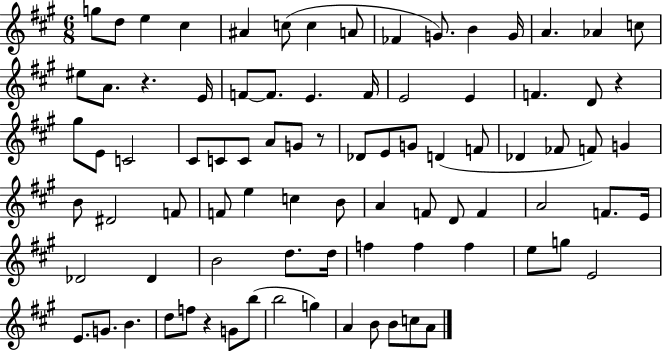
X:1
T:
M:6/8
L:1/8
K:A
=g d e2 c2 | ^A2 (=c =c2 =A | _F2 =G3/2) B2 =G/2 | A3 _A2 =c |
^e A3/2 z3 =E/2 | =F- =F3/2 E3 =F/2 | E4 E2 | =F3 D z2 |
g E =C4 | C =C =C A =G z | _D E =G (=D2 =F | _D2 _F =F) =G2 |
B ^D4 =F | =F e2 =c2 B | A2 =F D =F2 | A4 =F3/2 E/2 |
_D4 _D2 | B4 d3/2 d/2 | =f2 =f2 =f2 | e =g E4 |
E3/2 =G3/2 B3 | d =f z2 =G (b | b4 =g2) | A2 B B =c A |]